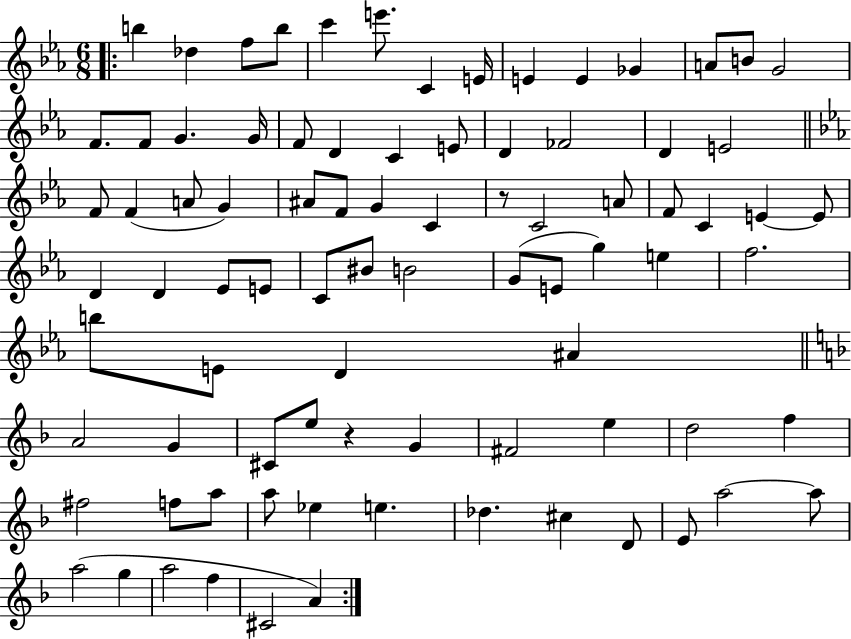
B5/q Db5/q F5/e B5/e C6/q E6/e. C4/q E4/s E4/q E4/q Gb4/q A4/e B4/e G4/h F4/e. F4/e G4/q. G4/s F4/e D4/q C4/q E4/e D4/q Fb4/h D4/q E4/h F4/e F4/q A4/e G4/q A#4/e F4/e G4/q C4/q R/e C4/h A4/e F4/e C4/q E4/q E4/e D4/q D4/q Eb4/e E4/e C4/e B#4/e B4/h G4/e E4/e G5/q E5/q F5/h. B5/e E4/e D4/q A#4/q A4/h G4/q C#4/e E5/e R/q G4/q F#4/h E5/q D5/h F5/q F#5/h F5/e A5/e A5/e Eb5/q E5/q. Db5/q. C#5/q D4/e E4/e A5/h A5/e A5/h G5/q A5/h F5/q C#4/h A4/q